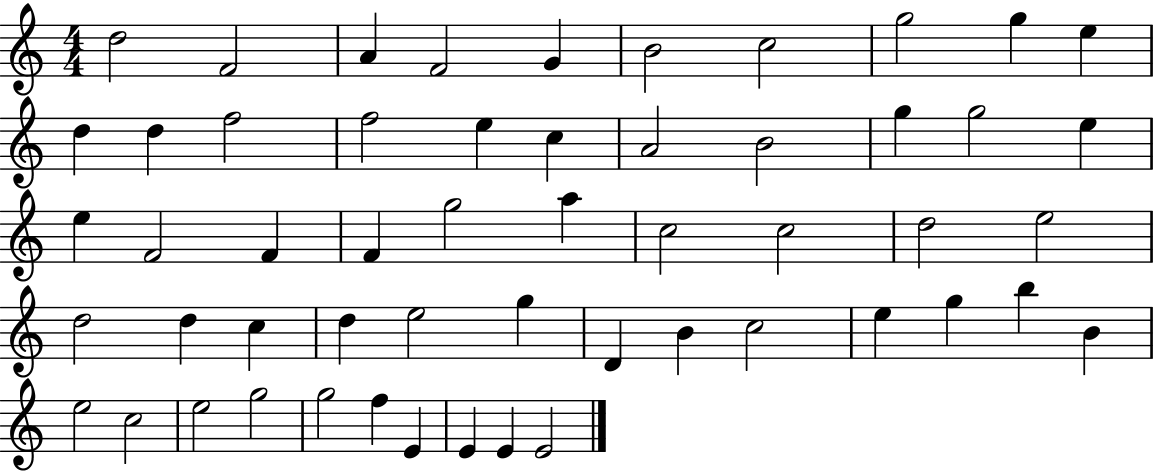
{
  \clef treble
  \numericTimeSignature
  \time 4/4
  \key c \major
  d''2 f'2 | a'4 f'2 g'4 | b'2 c''2 | g''2 g''4 e''4 | \break d''4 d''4 f''2 | f''2 e''4 c''4 | a'2 b'2 | g''4 g''2 e''4 | \break e''4 f'2 f'4 | f'4 g''2 a''4 | c''2 c''2 | d''2 e''2 | \break d''2 d''4 c''4 | d''4 e''2 g''4 | d'4 b'4 c''2 | e''4 g''4 b''4 b'4 | \break e''2 c''2 | e''2 g''2 | g''2 f''4 e'4 | e'4 e'4 e'2 | \break \bar "|."
}